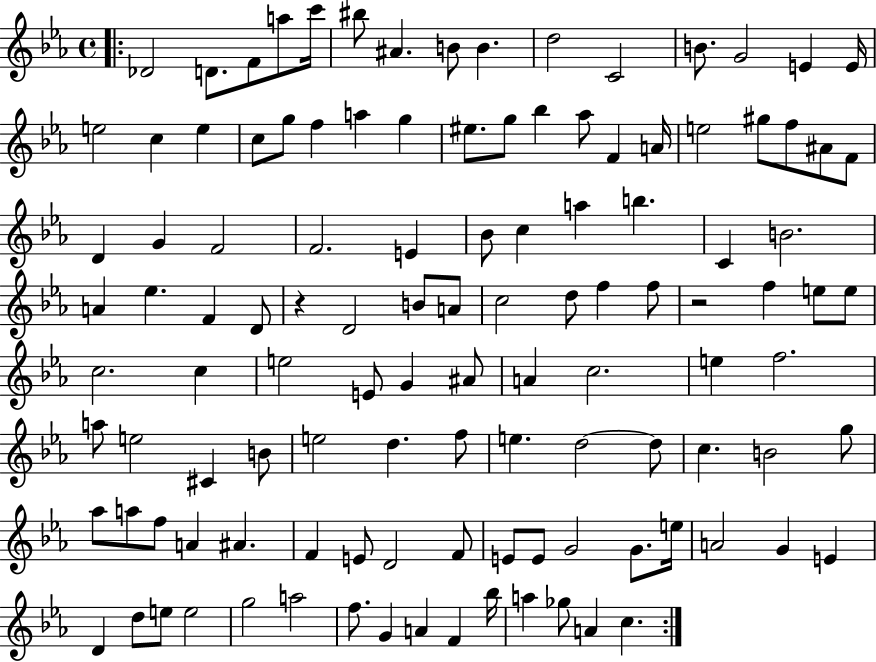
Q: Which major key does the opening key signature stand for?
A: Eb major